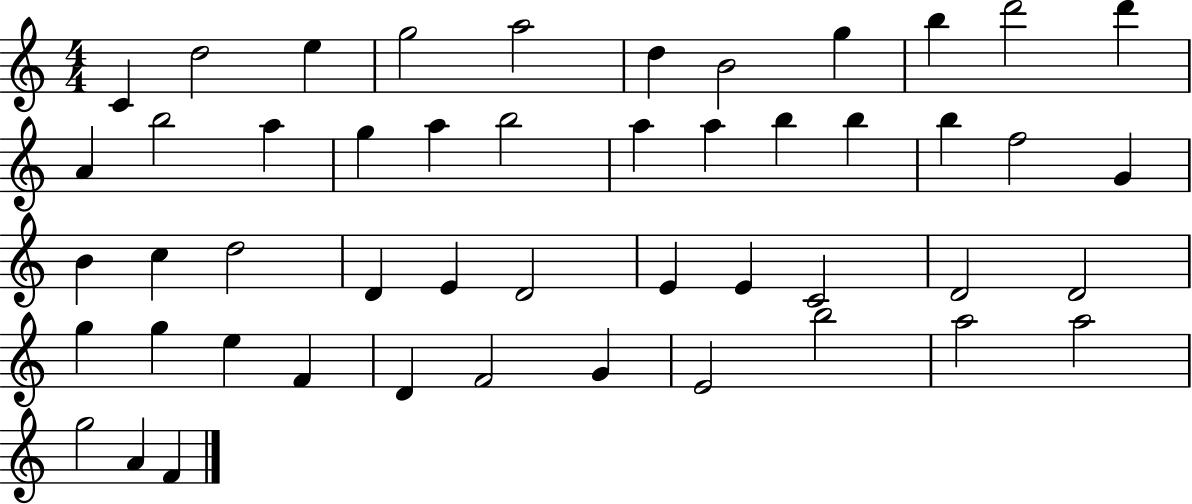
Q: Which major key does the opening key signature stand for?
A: C major